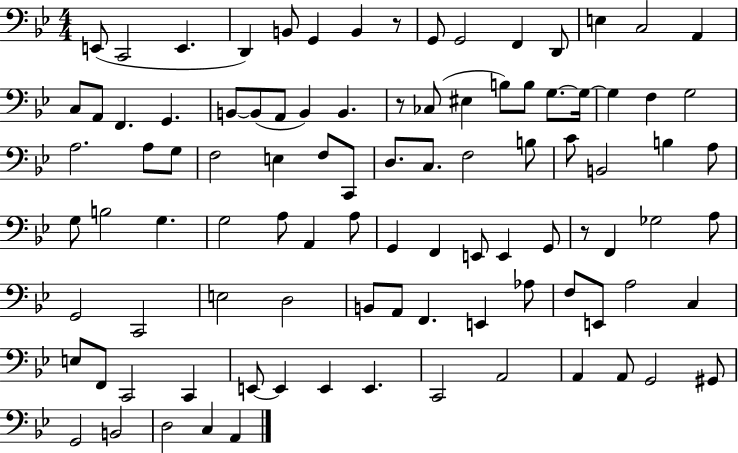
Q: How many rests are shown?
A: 3